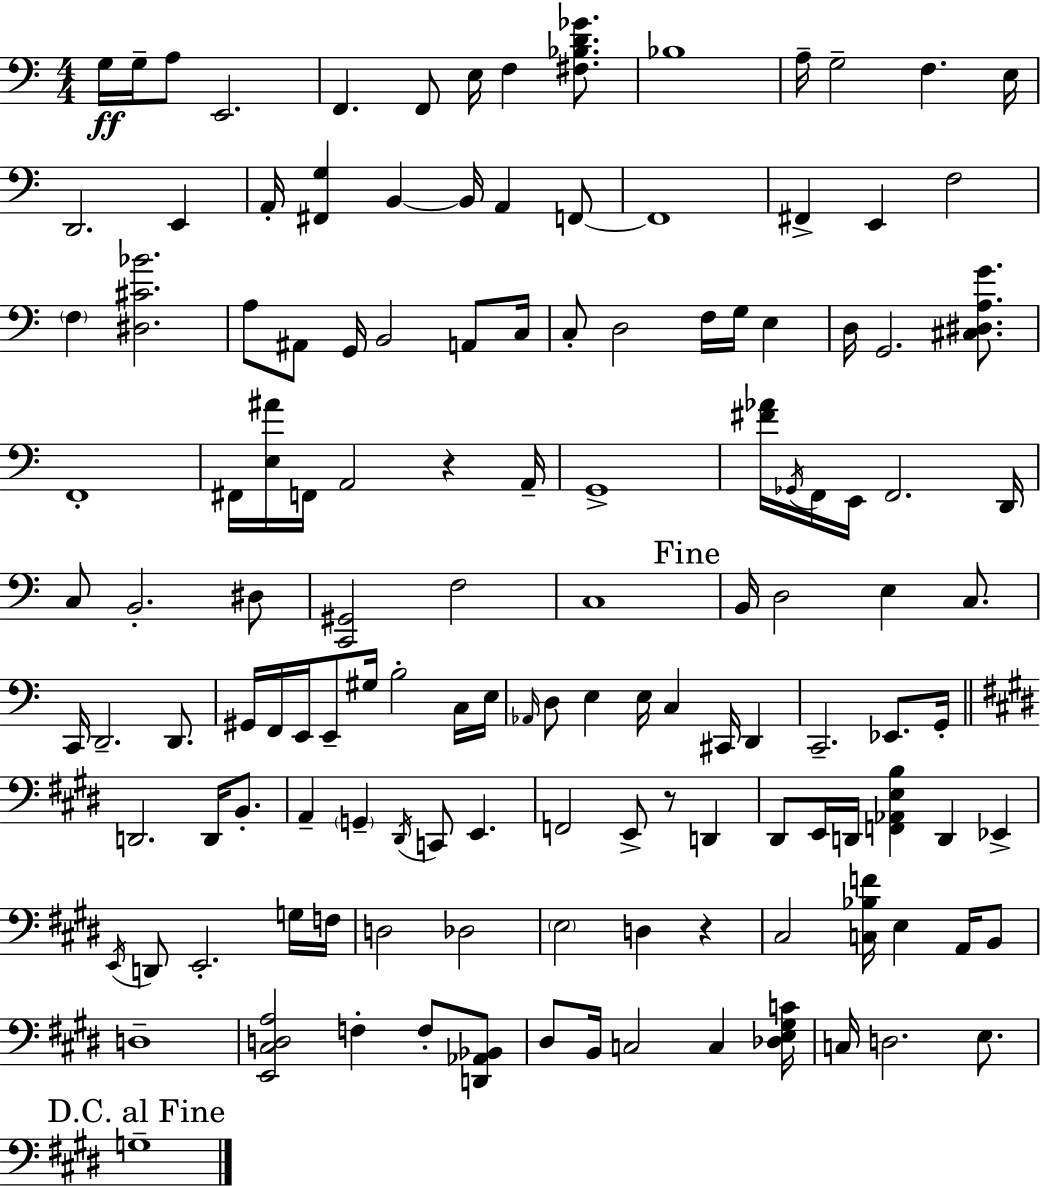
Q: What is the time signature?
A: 4/4